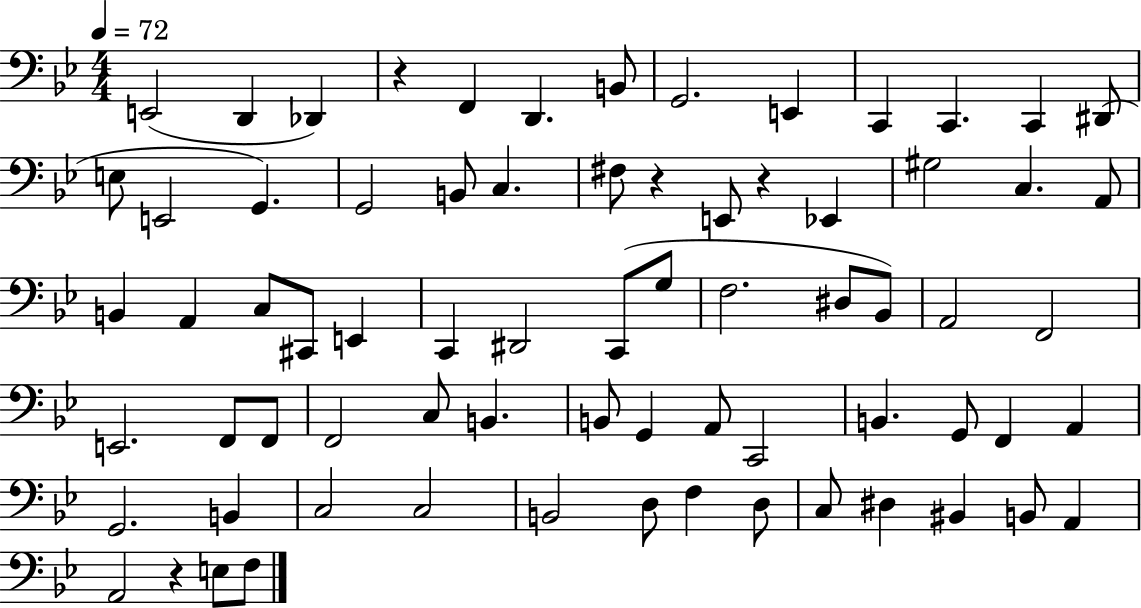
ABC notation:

X:1
T:
M:4/4
L:1/8
Q:1/4=72
K:Bb clef=bass
(=E,,4 D,,2 _D,,2) | z2 F,,2 D,,3 =B,, | G,,6 =E,,2 | C,,2 C,,3 C,,2 (^D,, |
=E, =E,,4 G,,3) | G,,4 =B,, C,3 | ^F, z2 =E,, z2 _E,,2 | ^G,4 C,3 A,, |
=B,,2 A,,2 C, ^C,, =E,,2 | C,,2 ^D,,4 (C,, G, | F,6 ^D, B,,) | A,,4 F,,4 |
=E,,6 F,, F,, | F,,4 C, =B,,3 | =B,, G,,2 A,, C,,4 | =B,,3 G,, F,,2 A,,2 |
G,,6 =B,,2 | C,4 C,4 | =B,,4 D, F,2 D, | C, ^D,2 ^B,,2 =B,, A,,2 |
A,,4 z2 =E, F, |]